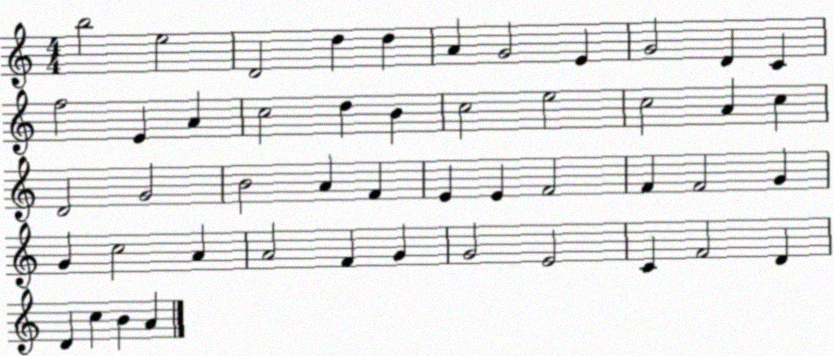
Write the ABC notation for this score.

X:1
T:
M:4/4
L:1/8
K:C
b4 e4 | D4 d2 d2 | A2 G4 E2 | G4 D2 C2 |
f4 E2 A2 | c4 d2 B2 | c4 e4 | c4 A2 c2 |
D4 G4 | B4 A2 F2 | E2 E2 F4 | F2 F4 G2 |
G2 c4 A2 | A4 F2 G2 | G4 E4 | C2 F4 D2 |
D2 c2 B2 A2 |]